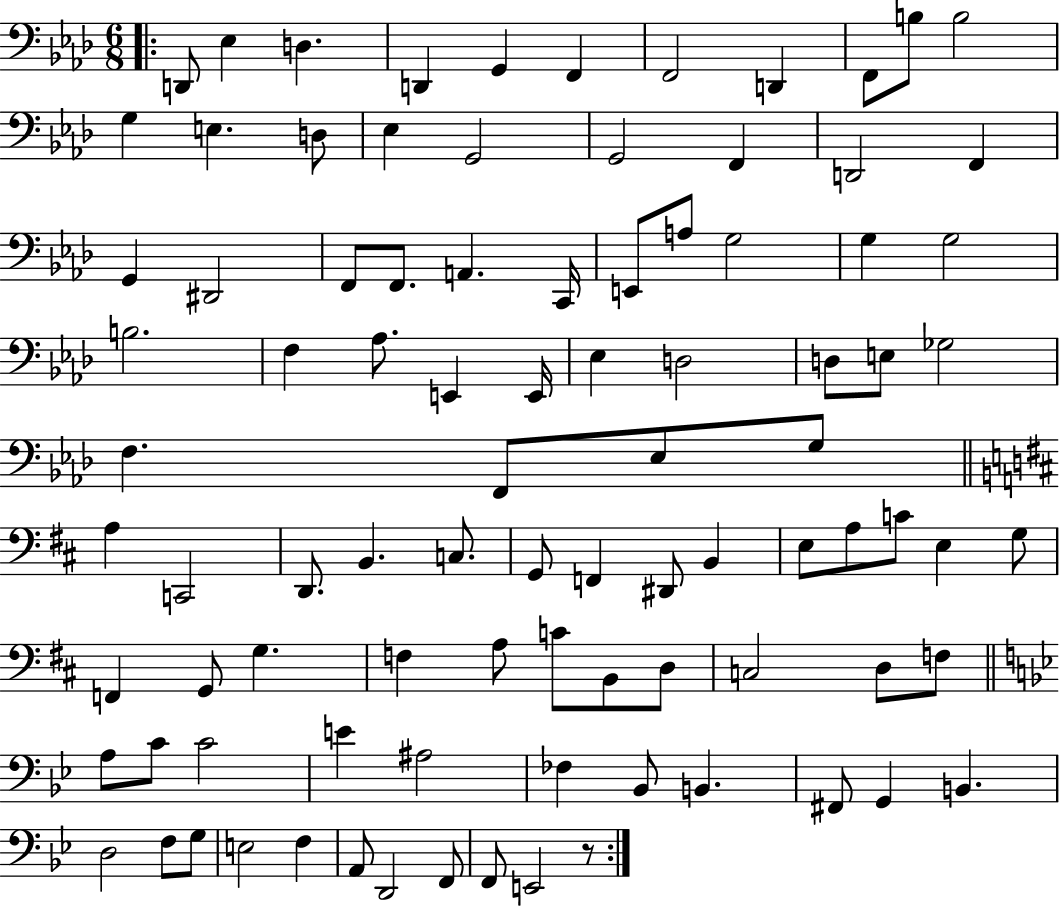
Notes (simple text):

D2/e Eb3/q D3/q. D2/q G2/q F2/q F2/h D2/q F2/e B3/e B3/h G3/q E3/q. D3/e Eb3/q G2/h G2/h F2/q D2/h F2/q G2/q D#2/h F2/e F2/e. A2/q. C2/s E2/e A3/e G3/h G3/q G3/h B3/h. F3/q Ab3/e. E2/q E2/s Eb3/q D3/h D3/e E3/e Gb3/h F3/q. F2/e Eb3/e G3/e A3/q C2/h D2/e. B2/q. C3/e. G2/e F2/q D#2/e B2/q E3/e A3/e C4/e E3/q G3/e F2/q G2/e G3/q. F3/q A3/e C4/e B2/e D3/e C3/h D3/e F3/e A3/e C4/e C4/h E4/q A#3/h Fb3/q Bb2/e B2/q. F#2/e G2/q B2/q. D3/h F3/e G3/e E3/h F3/q A2/e D2/h F2/e F2/e E2/h R/e